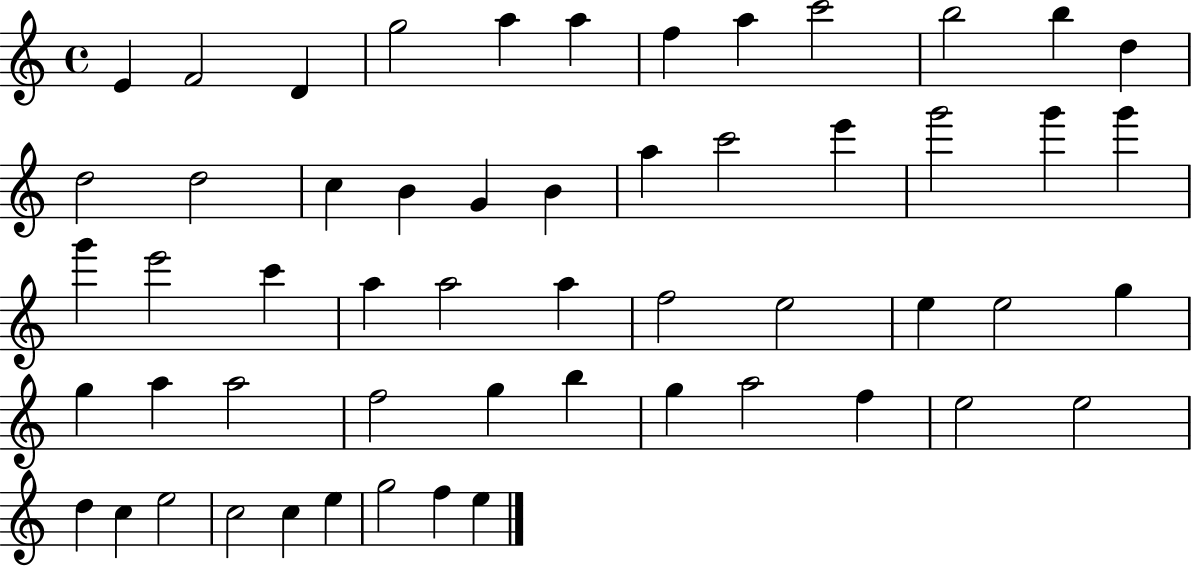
{
  \clef treble
  \time 4/4
  \defaultTimeSignature
  \key c \major
  e'4 f'2 d'4 | g''2 a''4 a''4 | f''4 a''4 c'''2 | b''2 b''4 d''4 | \break d''2 d''2 | c''4 b'4 g'4 b'4 | a''4 c'''2 e'''4 | g'''2 g'''4 g'''4 | \break g'''4 e'''2 c'''4 | a''4 a''2 a''4 | f''2 e''2 | e''4 e''2 g''4 | \break g''4 a''4 a''2 | f''2 g''4 b''4 | g''4 a''2 f''4 | e''2 e''2 | \break d''4 c''4 e''2 | c''2 c''4 e''4 | g''2 f''4 e''4 | \bar "|."
}